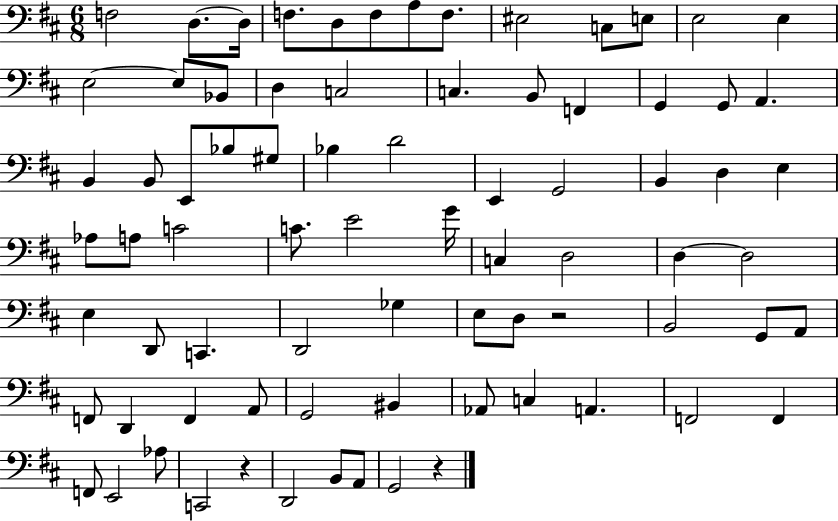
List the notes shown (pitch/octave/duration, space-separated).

F3/h D3/e. D3/s F3/e. D3/e F3/e A3/e F3/e. E#3/h C3/e E3/e E3/h E3/q E3/h E3/e Bb2/e D3/q C3/h C3/q. B2/e F2/q G2/q G2/e A2/q. B2/q B2/e E2/e Bb3/e G#3/e Bb3/q D4/h E2/q G2/h B2/q D3/q E3/q Ab3/e A3/e C4/h C4/e. E4/h G4/s C3/q D3/h D3/q D3/h E3/q D2/e C2/q. D2/h Gb3/q E3/e D3/e R/h B2/h G2/e A2/e F2/e D2/q F2/q A2/e G2/h B#2/q Ab2/e C3/q A2/q. F2/h F2/q F2/e E2/h Ab3/e C2/h R/q D2/h B2/e A2/e G2/h R/q